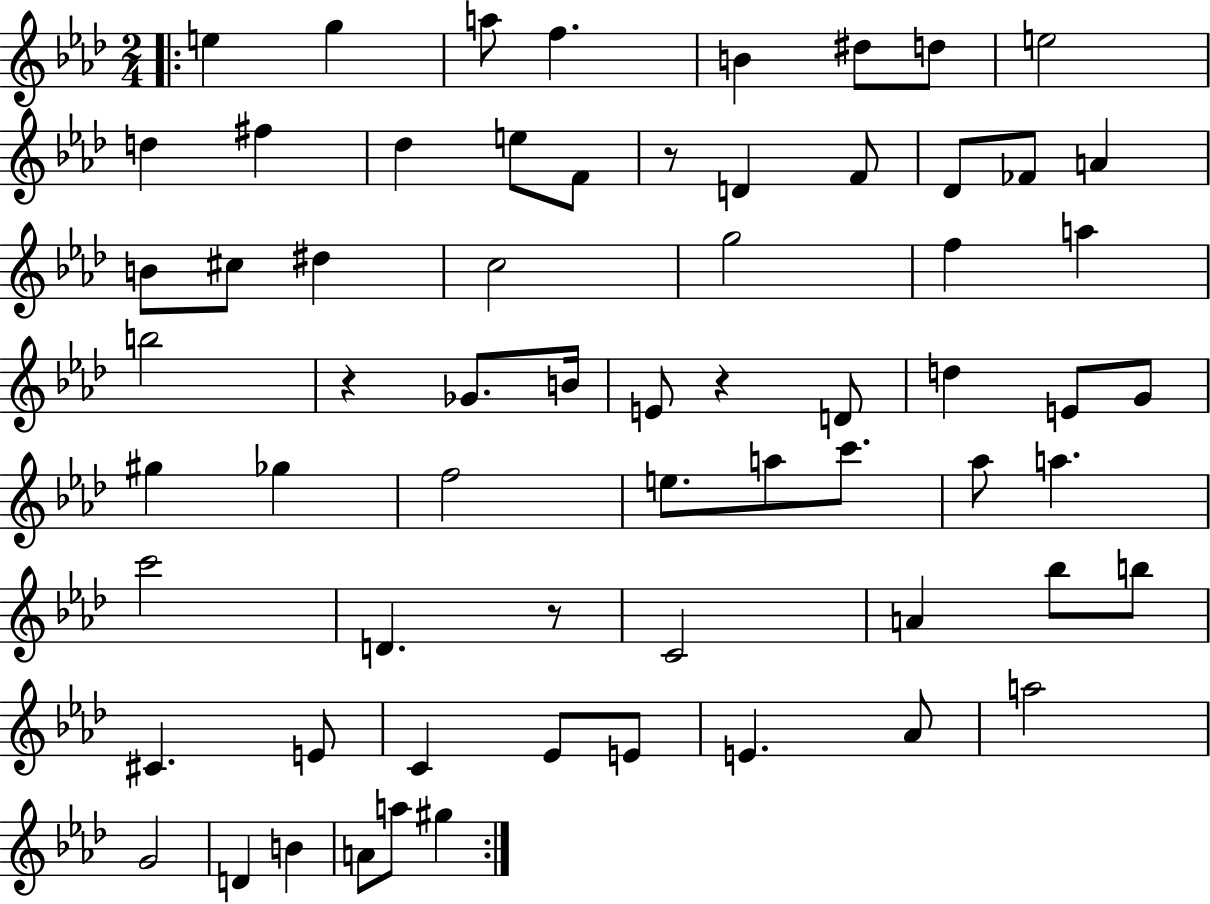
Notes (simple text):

E5/q G5/q A5/e F5/q. B4/q D#5/e D5/e E5/h D5/q F#5/q Db5/q E5/e F4/e R/e D4/q F4/e Db4/e Fb4/e A4/q B4/e C#5/e D#5/q C5/h G5/h F5/q A5/q B5/h R/q Gb4/e. B4/s E4/e R/q D4/e D5/q E4/e G4/e G#5/q Gb5/q F5/h E5/e. A5/e C6/e. Ab5/e A5/q. C6/h D4/q. R/e C4/h A4/q Bb5/e B5/e C#4/q. E4/e C4/q Eb4/e E4/e E4/q. Ab4/e A5/h G4/h D4/q B4/q A4/e A5/e G#5/q